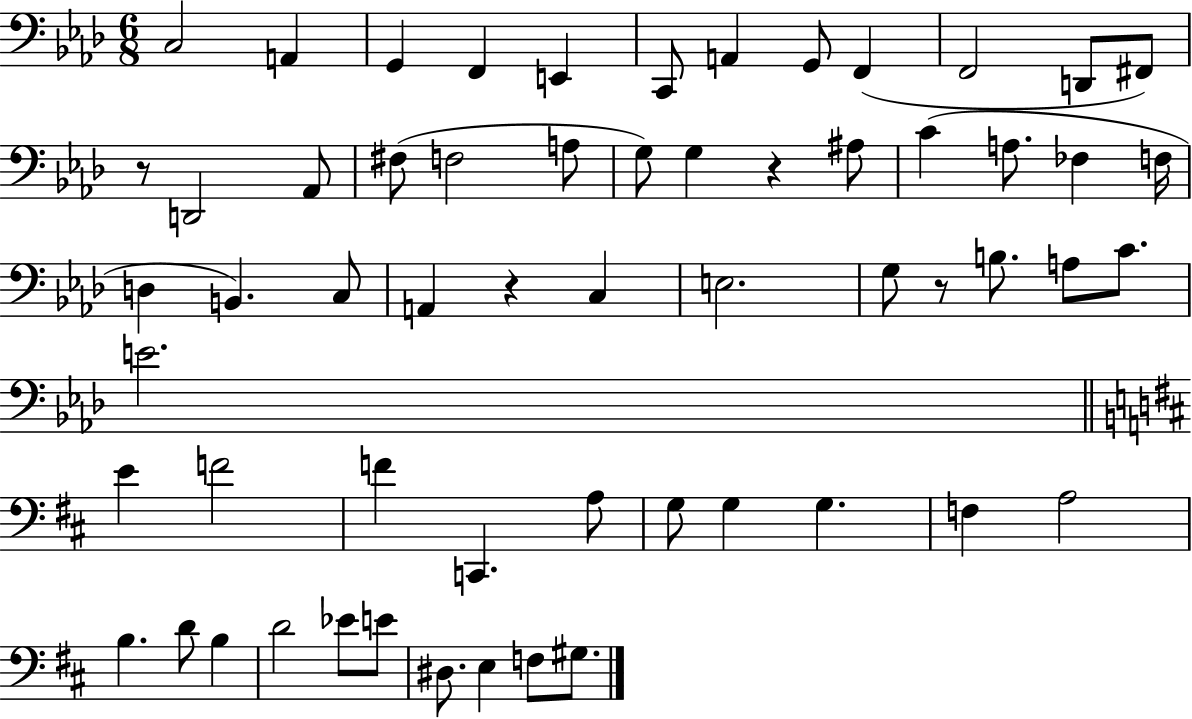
C3/h A2/q G2/q F2/q E2/q C2/e A2/q G2/e F2/q F2/h D2/e F#2/e R/e D2/h Ab2/e F#3/e F3/h A3/e G3/e G3/q R/q A#3/e C4/q A3/e. Fb3/q F3/s D3/q B2/q. C3/e A2/q R/q C3/q E3/h. G3/e R/e B3/e. A3/e C4/e. E4/h. E4/q F4/h F4/q C2/q. A3/e G3/e G3/q G3/q. F3/q A3/h B3/q. D4/e B3/q D4/h Eb4/e E4/e D#3/e. E3/q F3/e G#3/e.